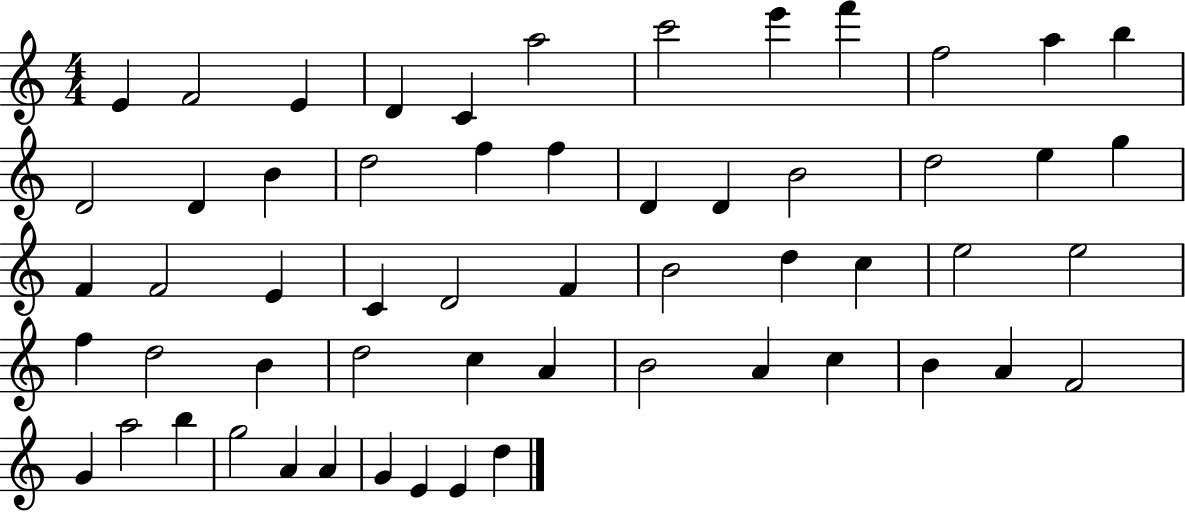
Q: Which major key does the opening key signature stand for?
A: C major